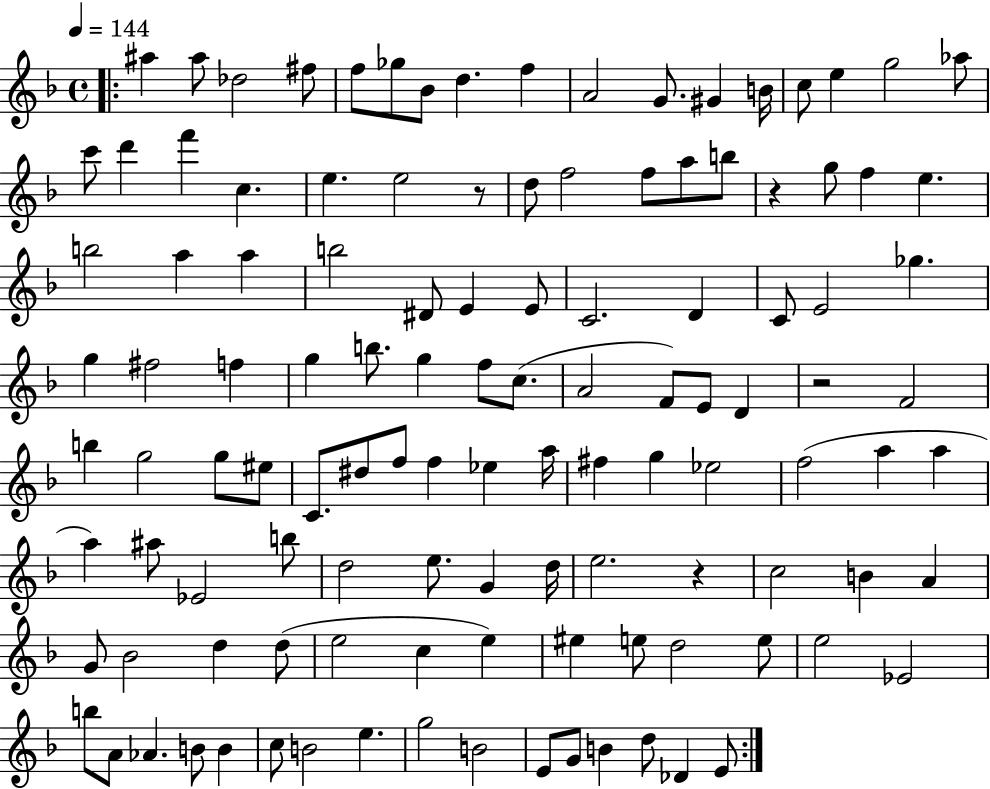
{
  \clef treble
  \time 4/4
  \defaultTimeSignature
  \key f \major
  \tempo 4 = 144
  \repeat volta 2 { \bar ".|:" ais''4 ais''8 des''2 fis''8 | f''8 ges''8 bes'8 d''4. f''4 | a'2 g'8. gis'4 b'16 | c''8 e''4 g''2 aes''8 | \break c'''8 d'''4 f'''4 c''4. | e''4. e''2 r8 | d''8 f''2 f''8 a''8 b''8 | r4 g''8 f''4 e''4. | \break b''2 a''4 a''4 | b''2 dis'8 e'4 e'8 | c'2. d'4 | c'8 e'2 ges''4. | \break g''4 fis''2 f''4 | g''4 b''8. g''4 f''8 c''8.( | a'2 f'8) e'8 d'4 | r2 f'2 | \break b''4 g''2 g''8 eis''8 | c'8. dis''8 f''8 f''4 ees''4 a''16 | fis''4 g''4 ees''2 | f''2( a''4 a''4 | \break a''4) ais''8 ees'2 b''8 | d''2 e''8. g'4 d''16 | e''2. r4 | c''2 b'4 a'4 | \break g'8 bes'2 d''4 d''8( | e''2 c''4 e''4) | eis''4 e''8 d''2 e''8 | e''2 ees'2 | \break b''8 a'8 aes'4. b'8 b'4 | c''8 b'2 e''4. | g''2 b'2 | e'8 g'8 b'4 d''8 des'4 e'8 | \break }
}